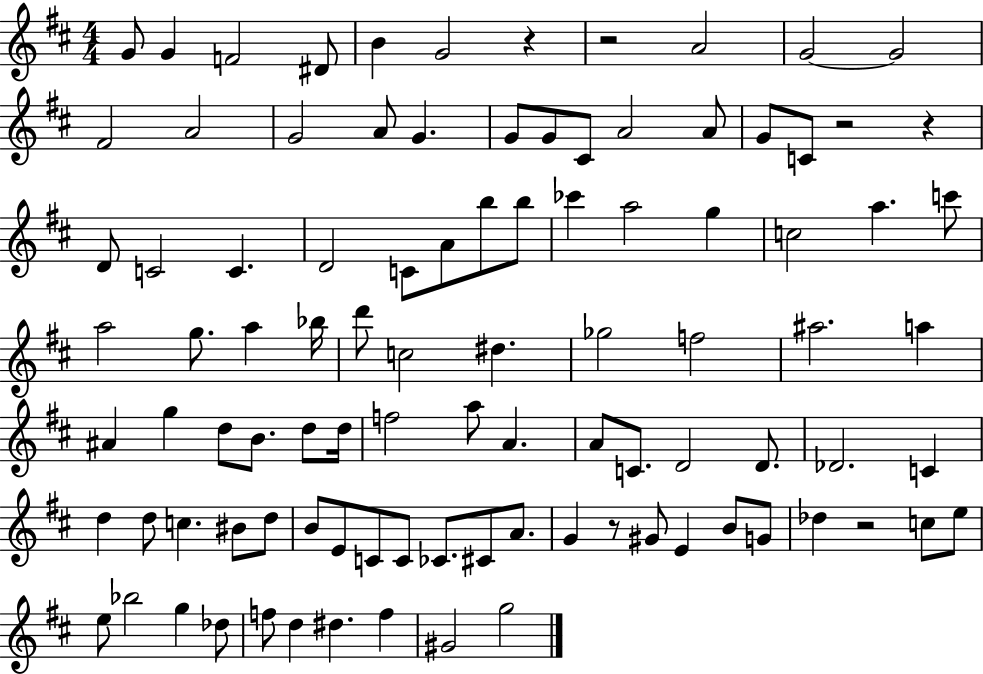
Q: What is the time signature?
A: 4/4